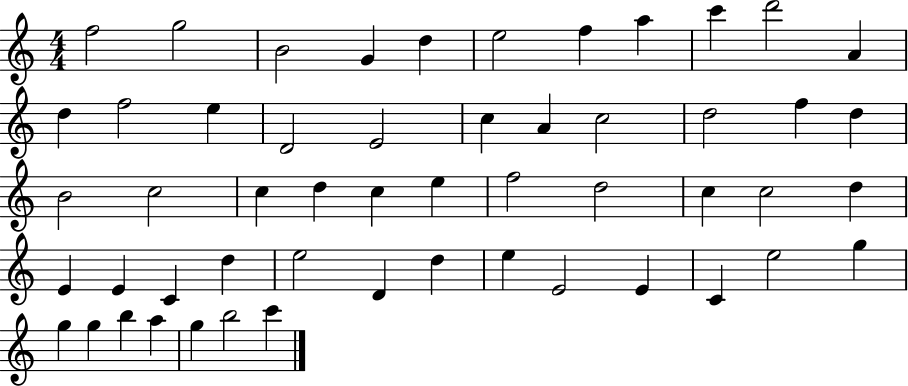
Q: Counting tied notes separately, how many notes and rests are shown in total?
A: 53